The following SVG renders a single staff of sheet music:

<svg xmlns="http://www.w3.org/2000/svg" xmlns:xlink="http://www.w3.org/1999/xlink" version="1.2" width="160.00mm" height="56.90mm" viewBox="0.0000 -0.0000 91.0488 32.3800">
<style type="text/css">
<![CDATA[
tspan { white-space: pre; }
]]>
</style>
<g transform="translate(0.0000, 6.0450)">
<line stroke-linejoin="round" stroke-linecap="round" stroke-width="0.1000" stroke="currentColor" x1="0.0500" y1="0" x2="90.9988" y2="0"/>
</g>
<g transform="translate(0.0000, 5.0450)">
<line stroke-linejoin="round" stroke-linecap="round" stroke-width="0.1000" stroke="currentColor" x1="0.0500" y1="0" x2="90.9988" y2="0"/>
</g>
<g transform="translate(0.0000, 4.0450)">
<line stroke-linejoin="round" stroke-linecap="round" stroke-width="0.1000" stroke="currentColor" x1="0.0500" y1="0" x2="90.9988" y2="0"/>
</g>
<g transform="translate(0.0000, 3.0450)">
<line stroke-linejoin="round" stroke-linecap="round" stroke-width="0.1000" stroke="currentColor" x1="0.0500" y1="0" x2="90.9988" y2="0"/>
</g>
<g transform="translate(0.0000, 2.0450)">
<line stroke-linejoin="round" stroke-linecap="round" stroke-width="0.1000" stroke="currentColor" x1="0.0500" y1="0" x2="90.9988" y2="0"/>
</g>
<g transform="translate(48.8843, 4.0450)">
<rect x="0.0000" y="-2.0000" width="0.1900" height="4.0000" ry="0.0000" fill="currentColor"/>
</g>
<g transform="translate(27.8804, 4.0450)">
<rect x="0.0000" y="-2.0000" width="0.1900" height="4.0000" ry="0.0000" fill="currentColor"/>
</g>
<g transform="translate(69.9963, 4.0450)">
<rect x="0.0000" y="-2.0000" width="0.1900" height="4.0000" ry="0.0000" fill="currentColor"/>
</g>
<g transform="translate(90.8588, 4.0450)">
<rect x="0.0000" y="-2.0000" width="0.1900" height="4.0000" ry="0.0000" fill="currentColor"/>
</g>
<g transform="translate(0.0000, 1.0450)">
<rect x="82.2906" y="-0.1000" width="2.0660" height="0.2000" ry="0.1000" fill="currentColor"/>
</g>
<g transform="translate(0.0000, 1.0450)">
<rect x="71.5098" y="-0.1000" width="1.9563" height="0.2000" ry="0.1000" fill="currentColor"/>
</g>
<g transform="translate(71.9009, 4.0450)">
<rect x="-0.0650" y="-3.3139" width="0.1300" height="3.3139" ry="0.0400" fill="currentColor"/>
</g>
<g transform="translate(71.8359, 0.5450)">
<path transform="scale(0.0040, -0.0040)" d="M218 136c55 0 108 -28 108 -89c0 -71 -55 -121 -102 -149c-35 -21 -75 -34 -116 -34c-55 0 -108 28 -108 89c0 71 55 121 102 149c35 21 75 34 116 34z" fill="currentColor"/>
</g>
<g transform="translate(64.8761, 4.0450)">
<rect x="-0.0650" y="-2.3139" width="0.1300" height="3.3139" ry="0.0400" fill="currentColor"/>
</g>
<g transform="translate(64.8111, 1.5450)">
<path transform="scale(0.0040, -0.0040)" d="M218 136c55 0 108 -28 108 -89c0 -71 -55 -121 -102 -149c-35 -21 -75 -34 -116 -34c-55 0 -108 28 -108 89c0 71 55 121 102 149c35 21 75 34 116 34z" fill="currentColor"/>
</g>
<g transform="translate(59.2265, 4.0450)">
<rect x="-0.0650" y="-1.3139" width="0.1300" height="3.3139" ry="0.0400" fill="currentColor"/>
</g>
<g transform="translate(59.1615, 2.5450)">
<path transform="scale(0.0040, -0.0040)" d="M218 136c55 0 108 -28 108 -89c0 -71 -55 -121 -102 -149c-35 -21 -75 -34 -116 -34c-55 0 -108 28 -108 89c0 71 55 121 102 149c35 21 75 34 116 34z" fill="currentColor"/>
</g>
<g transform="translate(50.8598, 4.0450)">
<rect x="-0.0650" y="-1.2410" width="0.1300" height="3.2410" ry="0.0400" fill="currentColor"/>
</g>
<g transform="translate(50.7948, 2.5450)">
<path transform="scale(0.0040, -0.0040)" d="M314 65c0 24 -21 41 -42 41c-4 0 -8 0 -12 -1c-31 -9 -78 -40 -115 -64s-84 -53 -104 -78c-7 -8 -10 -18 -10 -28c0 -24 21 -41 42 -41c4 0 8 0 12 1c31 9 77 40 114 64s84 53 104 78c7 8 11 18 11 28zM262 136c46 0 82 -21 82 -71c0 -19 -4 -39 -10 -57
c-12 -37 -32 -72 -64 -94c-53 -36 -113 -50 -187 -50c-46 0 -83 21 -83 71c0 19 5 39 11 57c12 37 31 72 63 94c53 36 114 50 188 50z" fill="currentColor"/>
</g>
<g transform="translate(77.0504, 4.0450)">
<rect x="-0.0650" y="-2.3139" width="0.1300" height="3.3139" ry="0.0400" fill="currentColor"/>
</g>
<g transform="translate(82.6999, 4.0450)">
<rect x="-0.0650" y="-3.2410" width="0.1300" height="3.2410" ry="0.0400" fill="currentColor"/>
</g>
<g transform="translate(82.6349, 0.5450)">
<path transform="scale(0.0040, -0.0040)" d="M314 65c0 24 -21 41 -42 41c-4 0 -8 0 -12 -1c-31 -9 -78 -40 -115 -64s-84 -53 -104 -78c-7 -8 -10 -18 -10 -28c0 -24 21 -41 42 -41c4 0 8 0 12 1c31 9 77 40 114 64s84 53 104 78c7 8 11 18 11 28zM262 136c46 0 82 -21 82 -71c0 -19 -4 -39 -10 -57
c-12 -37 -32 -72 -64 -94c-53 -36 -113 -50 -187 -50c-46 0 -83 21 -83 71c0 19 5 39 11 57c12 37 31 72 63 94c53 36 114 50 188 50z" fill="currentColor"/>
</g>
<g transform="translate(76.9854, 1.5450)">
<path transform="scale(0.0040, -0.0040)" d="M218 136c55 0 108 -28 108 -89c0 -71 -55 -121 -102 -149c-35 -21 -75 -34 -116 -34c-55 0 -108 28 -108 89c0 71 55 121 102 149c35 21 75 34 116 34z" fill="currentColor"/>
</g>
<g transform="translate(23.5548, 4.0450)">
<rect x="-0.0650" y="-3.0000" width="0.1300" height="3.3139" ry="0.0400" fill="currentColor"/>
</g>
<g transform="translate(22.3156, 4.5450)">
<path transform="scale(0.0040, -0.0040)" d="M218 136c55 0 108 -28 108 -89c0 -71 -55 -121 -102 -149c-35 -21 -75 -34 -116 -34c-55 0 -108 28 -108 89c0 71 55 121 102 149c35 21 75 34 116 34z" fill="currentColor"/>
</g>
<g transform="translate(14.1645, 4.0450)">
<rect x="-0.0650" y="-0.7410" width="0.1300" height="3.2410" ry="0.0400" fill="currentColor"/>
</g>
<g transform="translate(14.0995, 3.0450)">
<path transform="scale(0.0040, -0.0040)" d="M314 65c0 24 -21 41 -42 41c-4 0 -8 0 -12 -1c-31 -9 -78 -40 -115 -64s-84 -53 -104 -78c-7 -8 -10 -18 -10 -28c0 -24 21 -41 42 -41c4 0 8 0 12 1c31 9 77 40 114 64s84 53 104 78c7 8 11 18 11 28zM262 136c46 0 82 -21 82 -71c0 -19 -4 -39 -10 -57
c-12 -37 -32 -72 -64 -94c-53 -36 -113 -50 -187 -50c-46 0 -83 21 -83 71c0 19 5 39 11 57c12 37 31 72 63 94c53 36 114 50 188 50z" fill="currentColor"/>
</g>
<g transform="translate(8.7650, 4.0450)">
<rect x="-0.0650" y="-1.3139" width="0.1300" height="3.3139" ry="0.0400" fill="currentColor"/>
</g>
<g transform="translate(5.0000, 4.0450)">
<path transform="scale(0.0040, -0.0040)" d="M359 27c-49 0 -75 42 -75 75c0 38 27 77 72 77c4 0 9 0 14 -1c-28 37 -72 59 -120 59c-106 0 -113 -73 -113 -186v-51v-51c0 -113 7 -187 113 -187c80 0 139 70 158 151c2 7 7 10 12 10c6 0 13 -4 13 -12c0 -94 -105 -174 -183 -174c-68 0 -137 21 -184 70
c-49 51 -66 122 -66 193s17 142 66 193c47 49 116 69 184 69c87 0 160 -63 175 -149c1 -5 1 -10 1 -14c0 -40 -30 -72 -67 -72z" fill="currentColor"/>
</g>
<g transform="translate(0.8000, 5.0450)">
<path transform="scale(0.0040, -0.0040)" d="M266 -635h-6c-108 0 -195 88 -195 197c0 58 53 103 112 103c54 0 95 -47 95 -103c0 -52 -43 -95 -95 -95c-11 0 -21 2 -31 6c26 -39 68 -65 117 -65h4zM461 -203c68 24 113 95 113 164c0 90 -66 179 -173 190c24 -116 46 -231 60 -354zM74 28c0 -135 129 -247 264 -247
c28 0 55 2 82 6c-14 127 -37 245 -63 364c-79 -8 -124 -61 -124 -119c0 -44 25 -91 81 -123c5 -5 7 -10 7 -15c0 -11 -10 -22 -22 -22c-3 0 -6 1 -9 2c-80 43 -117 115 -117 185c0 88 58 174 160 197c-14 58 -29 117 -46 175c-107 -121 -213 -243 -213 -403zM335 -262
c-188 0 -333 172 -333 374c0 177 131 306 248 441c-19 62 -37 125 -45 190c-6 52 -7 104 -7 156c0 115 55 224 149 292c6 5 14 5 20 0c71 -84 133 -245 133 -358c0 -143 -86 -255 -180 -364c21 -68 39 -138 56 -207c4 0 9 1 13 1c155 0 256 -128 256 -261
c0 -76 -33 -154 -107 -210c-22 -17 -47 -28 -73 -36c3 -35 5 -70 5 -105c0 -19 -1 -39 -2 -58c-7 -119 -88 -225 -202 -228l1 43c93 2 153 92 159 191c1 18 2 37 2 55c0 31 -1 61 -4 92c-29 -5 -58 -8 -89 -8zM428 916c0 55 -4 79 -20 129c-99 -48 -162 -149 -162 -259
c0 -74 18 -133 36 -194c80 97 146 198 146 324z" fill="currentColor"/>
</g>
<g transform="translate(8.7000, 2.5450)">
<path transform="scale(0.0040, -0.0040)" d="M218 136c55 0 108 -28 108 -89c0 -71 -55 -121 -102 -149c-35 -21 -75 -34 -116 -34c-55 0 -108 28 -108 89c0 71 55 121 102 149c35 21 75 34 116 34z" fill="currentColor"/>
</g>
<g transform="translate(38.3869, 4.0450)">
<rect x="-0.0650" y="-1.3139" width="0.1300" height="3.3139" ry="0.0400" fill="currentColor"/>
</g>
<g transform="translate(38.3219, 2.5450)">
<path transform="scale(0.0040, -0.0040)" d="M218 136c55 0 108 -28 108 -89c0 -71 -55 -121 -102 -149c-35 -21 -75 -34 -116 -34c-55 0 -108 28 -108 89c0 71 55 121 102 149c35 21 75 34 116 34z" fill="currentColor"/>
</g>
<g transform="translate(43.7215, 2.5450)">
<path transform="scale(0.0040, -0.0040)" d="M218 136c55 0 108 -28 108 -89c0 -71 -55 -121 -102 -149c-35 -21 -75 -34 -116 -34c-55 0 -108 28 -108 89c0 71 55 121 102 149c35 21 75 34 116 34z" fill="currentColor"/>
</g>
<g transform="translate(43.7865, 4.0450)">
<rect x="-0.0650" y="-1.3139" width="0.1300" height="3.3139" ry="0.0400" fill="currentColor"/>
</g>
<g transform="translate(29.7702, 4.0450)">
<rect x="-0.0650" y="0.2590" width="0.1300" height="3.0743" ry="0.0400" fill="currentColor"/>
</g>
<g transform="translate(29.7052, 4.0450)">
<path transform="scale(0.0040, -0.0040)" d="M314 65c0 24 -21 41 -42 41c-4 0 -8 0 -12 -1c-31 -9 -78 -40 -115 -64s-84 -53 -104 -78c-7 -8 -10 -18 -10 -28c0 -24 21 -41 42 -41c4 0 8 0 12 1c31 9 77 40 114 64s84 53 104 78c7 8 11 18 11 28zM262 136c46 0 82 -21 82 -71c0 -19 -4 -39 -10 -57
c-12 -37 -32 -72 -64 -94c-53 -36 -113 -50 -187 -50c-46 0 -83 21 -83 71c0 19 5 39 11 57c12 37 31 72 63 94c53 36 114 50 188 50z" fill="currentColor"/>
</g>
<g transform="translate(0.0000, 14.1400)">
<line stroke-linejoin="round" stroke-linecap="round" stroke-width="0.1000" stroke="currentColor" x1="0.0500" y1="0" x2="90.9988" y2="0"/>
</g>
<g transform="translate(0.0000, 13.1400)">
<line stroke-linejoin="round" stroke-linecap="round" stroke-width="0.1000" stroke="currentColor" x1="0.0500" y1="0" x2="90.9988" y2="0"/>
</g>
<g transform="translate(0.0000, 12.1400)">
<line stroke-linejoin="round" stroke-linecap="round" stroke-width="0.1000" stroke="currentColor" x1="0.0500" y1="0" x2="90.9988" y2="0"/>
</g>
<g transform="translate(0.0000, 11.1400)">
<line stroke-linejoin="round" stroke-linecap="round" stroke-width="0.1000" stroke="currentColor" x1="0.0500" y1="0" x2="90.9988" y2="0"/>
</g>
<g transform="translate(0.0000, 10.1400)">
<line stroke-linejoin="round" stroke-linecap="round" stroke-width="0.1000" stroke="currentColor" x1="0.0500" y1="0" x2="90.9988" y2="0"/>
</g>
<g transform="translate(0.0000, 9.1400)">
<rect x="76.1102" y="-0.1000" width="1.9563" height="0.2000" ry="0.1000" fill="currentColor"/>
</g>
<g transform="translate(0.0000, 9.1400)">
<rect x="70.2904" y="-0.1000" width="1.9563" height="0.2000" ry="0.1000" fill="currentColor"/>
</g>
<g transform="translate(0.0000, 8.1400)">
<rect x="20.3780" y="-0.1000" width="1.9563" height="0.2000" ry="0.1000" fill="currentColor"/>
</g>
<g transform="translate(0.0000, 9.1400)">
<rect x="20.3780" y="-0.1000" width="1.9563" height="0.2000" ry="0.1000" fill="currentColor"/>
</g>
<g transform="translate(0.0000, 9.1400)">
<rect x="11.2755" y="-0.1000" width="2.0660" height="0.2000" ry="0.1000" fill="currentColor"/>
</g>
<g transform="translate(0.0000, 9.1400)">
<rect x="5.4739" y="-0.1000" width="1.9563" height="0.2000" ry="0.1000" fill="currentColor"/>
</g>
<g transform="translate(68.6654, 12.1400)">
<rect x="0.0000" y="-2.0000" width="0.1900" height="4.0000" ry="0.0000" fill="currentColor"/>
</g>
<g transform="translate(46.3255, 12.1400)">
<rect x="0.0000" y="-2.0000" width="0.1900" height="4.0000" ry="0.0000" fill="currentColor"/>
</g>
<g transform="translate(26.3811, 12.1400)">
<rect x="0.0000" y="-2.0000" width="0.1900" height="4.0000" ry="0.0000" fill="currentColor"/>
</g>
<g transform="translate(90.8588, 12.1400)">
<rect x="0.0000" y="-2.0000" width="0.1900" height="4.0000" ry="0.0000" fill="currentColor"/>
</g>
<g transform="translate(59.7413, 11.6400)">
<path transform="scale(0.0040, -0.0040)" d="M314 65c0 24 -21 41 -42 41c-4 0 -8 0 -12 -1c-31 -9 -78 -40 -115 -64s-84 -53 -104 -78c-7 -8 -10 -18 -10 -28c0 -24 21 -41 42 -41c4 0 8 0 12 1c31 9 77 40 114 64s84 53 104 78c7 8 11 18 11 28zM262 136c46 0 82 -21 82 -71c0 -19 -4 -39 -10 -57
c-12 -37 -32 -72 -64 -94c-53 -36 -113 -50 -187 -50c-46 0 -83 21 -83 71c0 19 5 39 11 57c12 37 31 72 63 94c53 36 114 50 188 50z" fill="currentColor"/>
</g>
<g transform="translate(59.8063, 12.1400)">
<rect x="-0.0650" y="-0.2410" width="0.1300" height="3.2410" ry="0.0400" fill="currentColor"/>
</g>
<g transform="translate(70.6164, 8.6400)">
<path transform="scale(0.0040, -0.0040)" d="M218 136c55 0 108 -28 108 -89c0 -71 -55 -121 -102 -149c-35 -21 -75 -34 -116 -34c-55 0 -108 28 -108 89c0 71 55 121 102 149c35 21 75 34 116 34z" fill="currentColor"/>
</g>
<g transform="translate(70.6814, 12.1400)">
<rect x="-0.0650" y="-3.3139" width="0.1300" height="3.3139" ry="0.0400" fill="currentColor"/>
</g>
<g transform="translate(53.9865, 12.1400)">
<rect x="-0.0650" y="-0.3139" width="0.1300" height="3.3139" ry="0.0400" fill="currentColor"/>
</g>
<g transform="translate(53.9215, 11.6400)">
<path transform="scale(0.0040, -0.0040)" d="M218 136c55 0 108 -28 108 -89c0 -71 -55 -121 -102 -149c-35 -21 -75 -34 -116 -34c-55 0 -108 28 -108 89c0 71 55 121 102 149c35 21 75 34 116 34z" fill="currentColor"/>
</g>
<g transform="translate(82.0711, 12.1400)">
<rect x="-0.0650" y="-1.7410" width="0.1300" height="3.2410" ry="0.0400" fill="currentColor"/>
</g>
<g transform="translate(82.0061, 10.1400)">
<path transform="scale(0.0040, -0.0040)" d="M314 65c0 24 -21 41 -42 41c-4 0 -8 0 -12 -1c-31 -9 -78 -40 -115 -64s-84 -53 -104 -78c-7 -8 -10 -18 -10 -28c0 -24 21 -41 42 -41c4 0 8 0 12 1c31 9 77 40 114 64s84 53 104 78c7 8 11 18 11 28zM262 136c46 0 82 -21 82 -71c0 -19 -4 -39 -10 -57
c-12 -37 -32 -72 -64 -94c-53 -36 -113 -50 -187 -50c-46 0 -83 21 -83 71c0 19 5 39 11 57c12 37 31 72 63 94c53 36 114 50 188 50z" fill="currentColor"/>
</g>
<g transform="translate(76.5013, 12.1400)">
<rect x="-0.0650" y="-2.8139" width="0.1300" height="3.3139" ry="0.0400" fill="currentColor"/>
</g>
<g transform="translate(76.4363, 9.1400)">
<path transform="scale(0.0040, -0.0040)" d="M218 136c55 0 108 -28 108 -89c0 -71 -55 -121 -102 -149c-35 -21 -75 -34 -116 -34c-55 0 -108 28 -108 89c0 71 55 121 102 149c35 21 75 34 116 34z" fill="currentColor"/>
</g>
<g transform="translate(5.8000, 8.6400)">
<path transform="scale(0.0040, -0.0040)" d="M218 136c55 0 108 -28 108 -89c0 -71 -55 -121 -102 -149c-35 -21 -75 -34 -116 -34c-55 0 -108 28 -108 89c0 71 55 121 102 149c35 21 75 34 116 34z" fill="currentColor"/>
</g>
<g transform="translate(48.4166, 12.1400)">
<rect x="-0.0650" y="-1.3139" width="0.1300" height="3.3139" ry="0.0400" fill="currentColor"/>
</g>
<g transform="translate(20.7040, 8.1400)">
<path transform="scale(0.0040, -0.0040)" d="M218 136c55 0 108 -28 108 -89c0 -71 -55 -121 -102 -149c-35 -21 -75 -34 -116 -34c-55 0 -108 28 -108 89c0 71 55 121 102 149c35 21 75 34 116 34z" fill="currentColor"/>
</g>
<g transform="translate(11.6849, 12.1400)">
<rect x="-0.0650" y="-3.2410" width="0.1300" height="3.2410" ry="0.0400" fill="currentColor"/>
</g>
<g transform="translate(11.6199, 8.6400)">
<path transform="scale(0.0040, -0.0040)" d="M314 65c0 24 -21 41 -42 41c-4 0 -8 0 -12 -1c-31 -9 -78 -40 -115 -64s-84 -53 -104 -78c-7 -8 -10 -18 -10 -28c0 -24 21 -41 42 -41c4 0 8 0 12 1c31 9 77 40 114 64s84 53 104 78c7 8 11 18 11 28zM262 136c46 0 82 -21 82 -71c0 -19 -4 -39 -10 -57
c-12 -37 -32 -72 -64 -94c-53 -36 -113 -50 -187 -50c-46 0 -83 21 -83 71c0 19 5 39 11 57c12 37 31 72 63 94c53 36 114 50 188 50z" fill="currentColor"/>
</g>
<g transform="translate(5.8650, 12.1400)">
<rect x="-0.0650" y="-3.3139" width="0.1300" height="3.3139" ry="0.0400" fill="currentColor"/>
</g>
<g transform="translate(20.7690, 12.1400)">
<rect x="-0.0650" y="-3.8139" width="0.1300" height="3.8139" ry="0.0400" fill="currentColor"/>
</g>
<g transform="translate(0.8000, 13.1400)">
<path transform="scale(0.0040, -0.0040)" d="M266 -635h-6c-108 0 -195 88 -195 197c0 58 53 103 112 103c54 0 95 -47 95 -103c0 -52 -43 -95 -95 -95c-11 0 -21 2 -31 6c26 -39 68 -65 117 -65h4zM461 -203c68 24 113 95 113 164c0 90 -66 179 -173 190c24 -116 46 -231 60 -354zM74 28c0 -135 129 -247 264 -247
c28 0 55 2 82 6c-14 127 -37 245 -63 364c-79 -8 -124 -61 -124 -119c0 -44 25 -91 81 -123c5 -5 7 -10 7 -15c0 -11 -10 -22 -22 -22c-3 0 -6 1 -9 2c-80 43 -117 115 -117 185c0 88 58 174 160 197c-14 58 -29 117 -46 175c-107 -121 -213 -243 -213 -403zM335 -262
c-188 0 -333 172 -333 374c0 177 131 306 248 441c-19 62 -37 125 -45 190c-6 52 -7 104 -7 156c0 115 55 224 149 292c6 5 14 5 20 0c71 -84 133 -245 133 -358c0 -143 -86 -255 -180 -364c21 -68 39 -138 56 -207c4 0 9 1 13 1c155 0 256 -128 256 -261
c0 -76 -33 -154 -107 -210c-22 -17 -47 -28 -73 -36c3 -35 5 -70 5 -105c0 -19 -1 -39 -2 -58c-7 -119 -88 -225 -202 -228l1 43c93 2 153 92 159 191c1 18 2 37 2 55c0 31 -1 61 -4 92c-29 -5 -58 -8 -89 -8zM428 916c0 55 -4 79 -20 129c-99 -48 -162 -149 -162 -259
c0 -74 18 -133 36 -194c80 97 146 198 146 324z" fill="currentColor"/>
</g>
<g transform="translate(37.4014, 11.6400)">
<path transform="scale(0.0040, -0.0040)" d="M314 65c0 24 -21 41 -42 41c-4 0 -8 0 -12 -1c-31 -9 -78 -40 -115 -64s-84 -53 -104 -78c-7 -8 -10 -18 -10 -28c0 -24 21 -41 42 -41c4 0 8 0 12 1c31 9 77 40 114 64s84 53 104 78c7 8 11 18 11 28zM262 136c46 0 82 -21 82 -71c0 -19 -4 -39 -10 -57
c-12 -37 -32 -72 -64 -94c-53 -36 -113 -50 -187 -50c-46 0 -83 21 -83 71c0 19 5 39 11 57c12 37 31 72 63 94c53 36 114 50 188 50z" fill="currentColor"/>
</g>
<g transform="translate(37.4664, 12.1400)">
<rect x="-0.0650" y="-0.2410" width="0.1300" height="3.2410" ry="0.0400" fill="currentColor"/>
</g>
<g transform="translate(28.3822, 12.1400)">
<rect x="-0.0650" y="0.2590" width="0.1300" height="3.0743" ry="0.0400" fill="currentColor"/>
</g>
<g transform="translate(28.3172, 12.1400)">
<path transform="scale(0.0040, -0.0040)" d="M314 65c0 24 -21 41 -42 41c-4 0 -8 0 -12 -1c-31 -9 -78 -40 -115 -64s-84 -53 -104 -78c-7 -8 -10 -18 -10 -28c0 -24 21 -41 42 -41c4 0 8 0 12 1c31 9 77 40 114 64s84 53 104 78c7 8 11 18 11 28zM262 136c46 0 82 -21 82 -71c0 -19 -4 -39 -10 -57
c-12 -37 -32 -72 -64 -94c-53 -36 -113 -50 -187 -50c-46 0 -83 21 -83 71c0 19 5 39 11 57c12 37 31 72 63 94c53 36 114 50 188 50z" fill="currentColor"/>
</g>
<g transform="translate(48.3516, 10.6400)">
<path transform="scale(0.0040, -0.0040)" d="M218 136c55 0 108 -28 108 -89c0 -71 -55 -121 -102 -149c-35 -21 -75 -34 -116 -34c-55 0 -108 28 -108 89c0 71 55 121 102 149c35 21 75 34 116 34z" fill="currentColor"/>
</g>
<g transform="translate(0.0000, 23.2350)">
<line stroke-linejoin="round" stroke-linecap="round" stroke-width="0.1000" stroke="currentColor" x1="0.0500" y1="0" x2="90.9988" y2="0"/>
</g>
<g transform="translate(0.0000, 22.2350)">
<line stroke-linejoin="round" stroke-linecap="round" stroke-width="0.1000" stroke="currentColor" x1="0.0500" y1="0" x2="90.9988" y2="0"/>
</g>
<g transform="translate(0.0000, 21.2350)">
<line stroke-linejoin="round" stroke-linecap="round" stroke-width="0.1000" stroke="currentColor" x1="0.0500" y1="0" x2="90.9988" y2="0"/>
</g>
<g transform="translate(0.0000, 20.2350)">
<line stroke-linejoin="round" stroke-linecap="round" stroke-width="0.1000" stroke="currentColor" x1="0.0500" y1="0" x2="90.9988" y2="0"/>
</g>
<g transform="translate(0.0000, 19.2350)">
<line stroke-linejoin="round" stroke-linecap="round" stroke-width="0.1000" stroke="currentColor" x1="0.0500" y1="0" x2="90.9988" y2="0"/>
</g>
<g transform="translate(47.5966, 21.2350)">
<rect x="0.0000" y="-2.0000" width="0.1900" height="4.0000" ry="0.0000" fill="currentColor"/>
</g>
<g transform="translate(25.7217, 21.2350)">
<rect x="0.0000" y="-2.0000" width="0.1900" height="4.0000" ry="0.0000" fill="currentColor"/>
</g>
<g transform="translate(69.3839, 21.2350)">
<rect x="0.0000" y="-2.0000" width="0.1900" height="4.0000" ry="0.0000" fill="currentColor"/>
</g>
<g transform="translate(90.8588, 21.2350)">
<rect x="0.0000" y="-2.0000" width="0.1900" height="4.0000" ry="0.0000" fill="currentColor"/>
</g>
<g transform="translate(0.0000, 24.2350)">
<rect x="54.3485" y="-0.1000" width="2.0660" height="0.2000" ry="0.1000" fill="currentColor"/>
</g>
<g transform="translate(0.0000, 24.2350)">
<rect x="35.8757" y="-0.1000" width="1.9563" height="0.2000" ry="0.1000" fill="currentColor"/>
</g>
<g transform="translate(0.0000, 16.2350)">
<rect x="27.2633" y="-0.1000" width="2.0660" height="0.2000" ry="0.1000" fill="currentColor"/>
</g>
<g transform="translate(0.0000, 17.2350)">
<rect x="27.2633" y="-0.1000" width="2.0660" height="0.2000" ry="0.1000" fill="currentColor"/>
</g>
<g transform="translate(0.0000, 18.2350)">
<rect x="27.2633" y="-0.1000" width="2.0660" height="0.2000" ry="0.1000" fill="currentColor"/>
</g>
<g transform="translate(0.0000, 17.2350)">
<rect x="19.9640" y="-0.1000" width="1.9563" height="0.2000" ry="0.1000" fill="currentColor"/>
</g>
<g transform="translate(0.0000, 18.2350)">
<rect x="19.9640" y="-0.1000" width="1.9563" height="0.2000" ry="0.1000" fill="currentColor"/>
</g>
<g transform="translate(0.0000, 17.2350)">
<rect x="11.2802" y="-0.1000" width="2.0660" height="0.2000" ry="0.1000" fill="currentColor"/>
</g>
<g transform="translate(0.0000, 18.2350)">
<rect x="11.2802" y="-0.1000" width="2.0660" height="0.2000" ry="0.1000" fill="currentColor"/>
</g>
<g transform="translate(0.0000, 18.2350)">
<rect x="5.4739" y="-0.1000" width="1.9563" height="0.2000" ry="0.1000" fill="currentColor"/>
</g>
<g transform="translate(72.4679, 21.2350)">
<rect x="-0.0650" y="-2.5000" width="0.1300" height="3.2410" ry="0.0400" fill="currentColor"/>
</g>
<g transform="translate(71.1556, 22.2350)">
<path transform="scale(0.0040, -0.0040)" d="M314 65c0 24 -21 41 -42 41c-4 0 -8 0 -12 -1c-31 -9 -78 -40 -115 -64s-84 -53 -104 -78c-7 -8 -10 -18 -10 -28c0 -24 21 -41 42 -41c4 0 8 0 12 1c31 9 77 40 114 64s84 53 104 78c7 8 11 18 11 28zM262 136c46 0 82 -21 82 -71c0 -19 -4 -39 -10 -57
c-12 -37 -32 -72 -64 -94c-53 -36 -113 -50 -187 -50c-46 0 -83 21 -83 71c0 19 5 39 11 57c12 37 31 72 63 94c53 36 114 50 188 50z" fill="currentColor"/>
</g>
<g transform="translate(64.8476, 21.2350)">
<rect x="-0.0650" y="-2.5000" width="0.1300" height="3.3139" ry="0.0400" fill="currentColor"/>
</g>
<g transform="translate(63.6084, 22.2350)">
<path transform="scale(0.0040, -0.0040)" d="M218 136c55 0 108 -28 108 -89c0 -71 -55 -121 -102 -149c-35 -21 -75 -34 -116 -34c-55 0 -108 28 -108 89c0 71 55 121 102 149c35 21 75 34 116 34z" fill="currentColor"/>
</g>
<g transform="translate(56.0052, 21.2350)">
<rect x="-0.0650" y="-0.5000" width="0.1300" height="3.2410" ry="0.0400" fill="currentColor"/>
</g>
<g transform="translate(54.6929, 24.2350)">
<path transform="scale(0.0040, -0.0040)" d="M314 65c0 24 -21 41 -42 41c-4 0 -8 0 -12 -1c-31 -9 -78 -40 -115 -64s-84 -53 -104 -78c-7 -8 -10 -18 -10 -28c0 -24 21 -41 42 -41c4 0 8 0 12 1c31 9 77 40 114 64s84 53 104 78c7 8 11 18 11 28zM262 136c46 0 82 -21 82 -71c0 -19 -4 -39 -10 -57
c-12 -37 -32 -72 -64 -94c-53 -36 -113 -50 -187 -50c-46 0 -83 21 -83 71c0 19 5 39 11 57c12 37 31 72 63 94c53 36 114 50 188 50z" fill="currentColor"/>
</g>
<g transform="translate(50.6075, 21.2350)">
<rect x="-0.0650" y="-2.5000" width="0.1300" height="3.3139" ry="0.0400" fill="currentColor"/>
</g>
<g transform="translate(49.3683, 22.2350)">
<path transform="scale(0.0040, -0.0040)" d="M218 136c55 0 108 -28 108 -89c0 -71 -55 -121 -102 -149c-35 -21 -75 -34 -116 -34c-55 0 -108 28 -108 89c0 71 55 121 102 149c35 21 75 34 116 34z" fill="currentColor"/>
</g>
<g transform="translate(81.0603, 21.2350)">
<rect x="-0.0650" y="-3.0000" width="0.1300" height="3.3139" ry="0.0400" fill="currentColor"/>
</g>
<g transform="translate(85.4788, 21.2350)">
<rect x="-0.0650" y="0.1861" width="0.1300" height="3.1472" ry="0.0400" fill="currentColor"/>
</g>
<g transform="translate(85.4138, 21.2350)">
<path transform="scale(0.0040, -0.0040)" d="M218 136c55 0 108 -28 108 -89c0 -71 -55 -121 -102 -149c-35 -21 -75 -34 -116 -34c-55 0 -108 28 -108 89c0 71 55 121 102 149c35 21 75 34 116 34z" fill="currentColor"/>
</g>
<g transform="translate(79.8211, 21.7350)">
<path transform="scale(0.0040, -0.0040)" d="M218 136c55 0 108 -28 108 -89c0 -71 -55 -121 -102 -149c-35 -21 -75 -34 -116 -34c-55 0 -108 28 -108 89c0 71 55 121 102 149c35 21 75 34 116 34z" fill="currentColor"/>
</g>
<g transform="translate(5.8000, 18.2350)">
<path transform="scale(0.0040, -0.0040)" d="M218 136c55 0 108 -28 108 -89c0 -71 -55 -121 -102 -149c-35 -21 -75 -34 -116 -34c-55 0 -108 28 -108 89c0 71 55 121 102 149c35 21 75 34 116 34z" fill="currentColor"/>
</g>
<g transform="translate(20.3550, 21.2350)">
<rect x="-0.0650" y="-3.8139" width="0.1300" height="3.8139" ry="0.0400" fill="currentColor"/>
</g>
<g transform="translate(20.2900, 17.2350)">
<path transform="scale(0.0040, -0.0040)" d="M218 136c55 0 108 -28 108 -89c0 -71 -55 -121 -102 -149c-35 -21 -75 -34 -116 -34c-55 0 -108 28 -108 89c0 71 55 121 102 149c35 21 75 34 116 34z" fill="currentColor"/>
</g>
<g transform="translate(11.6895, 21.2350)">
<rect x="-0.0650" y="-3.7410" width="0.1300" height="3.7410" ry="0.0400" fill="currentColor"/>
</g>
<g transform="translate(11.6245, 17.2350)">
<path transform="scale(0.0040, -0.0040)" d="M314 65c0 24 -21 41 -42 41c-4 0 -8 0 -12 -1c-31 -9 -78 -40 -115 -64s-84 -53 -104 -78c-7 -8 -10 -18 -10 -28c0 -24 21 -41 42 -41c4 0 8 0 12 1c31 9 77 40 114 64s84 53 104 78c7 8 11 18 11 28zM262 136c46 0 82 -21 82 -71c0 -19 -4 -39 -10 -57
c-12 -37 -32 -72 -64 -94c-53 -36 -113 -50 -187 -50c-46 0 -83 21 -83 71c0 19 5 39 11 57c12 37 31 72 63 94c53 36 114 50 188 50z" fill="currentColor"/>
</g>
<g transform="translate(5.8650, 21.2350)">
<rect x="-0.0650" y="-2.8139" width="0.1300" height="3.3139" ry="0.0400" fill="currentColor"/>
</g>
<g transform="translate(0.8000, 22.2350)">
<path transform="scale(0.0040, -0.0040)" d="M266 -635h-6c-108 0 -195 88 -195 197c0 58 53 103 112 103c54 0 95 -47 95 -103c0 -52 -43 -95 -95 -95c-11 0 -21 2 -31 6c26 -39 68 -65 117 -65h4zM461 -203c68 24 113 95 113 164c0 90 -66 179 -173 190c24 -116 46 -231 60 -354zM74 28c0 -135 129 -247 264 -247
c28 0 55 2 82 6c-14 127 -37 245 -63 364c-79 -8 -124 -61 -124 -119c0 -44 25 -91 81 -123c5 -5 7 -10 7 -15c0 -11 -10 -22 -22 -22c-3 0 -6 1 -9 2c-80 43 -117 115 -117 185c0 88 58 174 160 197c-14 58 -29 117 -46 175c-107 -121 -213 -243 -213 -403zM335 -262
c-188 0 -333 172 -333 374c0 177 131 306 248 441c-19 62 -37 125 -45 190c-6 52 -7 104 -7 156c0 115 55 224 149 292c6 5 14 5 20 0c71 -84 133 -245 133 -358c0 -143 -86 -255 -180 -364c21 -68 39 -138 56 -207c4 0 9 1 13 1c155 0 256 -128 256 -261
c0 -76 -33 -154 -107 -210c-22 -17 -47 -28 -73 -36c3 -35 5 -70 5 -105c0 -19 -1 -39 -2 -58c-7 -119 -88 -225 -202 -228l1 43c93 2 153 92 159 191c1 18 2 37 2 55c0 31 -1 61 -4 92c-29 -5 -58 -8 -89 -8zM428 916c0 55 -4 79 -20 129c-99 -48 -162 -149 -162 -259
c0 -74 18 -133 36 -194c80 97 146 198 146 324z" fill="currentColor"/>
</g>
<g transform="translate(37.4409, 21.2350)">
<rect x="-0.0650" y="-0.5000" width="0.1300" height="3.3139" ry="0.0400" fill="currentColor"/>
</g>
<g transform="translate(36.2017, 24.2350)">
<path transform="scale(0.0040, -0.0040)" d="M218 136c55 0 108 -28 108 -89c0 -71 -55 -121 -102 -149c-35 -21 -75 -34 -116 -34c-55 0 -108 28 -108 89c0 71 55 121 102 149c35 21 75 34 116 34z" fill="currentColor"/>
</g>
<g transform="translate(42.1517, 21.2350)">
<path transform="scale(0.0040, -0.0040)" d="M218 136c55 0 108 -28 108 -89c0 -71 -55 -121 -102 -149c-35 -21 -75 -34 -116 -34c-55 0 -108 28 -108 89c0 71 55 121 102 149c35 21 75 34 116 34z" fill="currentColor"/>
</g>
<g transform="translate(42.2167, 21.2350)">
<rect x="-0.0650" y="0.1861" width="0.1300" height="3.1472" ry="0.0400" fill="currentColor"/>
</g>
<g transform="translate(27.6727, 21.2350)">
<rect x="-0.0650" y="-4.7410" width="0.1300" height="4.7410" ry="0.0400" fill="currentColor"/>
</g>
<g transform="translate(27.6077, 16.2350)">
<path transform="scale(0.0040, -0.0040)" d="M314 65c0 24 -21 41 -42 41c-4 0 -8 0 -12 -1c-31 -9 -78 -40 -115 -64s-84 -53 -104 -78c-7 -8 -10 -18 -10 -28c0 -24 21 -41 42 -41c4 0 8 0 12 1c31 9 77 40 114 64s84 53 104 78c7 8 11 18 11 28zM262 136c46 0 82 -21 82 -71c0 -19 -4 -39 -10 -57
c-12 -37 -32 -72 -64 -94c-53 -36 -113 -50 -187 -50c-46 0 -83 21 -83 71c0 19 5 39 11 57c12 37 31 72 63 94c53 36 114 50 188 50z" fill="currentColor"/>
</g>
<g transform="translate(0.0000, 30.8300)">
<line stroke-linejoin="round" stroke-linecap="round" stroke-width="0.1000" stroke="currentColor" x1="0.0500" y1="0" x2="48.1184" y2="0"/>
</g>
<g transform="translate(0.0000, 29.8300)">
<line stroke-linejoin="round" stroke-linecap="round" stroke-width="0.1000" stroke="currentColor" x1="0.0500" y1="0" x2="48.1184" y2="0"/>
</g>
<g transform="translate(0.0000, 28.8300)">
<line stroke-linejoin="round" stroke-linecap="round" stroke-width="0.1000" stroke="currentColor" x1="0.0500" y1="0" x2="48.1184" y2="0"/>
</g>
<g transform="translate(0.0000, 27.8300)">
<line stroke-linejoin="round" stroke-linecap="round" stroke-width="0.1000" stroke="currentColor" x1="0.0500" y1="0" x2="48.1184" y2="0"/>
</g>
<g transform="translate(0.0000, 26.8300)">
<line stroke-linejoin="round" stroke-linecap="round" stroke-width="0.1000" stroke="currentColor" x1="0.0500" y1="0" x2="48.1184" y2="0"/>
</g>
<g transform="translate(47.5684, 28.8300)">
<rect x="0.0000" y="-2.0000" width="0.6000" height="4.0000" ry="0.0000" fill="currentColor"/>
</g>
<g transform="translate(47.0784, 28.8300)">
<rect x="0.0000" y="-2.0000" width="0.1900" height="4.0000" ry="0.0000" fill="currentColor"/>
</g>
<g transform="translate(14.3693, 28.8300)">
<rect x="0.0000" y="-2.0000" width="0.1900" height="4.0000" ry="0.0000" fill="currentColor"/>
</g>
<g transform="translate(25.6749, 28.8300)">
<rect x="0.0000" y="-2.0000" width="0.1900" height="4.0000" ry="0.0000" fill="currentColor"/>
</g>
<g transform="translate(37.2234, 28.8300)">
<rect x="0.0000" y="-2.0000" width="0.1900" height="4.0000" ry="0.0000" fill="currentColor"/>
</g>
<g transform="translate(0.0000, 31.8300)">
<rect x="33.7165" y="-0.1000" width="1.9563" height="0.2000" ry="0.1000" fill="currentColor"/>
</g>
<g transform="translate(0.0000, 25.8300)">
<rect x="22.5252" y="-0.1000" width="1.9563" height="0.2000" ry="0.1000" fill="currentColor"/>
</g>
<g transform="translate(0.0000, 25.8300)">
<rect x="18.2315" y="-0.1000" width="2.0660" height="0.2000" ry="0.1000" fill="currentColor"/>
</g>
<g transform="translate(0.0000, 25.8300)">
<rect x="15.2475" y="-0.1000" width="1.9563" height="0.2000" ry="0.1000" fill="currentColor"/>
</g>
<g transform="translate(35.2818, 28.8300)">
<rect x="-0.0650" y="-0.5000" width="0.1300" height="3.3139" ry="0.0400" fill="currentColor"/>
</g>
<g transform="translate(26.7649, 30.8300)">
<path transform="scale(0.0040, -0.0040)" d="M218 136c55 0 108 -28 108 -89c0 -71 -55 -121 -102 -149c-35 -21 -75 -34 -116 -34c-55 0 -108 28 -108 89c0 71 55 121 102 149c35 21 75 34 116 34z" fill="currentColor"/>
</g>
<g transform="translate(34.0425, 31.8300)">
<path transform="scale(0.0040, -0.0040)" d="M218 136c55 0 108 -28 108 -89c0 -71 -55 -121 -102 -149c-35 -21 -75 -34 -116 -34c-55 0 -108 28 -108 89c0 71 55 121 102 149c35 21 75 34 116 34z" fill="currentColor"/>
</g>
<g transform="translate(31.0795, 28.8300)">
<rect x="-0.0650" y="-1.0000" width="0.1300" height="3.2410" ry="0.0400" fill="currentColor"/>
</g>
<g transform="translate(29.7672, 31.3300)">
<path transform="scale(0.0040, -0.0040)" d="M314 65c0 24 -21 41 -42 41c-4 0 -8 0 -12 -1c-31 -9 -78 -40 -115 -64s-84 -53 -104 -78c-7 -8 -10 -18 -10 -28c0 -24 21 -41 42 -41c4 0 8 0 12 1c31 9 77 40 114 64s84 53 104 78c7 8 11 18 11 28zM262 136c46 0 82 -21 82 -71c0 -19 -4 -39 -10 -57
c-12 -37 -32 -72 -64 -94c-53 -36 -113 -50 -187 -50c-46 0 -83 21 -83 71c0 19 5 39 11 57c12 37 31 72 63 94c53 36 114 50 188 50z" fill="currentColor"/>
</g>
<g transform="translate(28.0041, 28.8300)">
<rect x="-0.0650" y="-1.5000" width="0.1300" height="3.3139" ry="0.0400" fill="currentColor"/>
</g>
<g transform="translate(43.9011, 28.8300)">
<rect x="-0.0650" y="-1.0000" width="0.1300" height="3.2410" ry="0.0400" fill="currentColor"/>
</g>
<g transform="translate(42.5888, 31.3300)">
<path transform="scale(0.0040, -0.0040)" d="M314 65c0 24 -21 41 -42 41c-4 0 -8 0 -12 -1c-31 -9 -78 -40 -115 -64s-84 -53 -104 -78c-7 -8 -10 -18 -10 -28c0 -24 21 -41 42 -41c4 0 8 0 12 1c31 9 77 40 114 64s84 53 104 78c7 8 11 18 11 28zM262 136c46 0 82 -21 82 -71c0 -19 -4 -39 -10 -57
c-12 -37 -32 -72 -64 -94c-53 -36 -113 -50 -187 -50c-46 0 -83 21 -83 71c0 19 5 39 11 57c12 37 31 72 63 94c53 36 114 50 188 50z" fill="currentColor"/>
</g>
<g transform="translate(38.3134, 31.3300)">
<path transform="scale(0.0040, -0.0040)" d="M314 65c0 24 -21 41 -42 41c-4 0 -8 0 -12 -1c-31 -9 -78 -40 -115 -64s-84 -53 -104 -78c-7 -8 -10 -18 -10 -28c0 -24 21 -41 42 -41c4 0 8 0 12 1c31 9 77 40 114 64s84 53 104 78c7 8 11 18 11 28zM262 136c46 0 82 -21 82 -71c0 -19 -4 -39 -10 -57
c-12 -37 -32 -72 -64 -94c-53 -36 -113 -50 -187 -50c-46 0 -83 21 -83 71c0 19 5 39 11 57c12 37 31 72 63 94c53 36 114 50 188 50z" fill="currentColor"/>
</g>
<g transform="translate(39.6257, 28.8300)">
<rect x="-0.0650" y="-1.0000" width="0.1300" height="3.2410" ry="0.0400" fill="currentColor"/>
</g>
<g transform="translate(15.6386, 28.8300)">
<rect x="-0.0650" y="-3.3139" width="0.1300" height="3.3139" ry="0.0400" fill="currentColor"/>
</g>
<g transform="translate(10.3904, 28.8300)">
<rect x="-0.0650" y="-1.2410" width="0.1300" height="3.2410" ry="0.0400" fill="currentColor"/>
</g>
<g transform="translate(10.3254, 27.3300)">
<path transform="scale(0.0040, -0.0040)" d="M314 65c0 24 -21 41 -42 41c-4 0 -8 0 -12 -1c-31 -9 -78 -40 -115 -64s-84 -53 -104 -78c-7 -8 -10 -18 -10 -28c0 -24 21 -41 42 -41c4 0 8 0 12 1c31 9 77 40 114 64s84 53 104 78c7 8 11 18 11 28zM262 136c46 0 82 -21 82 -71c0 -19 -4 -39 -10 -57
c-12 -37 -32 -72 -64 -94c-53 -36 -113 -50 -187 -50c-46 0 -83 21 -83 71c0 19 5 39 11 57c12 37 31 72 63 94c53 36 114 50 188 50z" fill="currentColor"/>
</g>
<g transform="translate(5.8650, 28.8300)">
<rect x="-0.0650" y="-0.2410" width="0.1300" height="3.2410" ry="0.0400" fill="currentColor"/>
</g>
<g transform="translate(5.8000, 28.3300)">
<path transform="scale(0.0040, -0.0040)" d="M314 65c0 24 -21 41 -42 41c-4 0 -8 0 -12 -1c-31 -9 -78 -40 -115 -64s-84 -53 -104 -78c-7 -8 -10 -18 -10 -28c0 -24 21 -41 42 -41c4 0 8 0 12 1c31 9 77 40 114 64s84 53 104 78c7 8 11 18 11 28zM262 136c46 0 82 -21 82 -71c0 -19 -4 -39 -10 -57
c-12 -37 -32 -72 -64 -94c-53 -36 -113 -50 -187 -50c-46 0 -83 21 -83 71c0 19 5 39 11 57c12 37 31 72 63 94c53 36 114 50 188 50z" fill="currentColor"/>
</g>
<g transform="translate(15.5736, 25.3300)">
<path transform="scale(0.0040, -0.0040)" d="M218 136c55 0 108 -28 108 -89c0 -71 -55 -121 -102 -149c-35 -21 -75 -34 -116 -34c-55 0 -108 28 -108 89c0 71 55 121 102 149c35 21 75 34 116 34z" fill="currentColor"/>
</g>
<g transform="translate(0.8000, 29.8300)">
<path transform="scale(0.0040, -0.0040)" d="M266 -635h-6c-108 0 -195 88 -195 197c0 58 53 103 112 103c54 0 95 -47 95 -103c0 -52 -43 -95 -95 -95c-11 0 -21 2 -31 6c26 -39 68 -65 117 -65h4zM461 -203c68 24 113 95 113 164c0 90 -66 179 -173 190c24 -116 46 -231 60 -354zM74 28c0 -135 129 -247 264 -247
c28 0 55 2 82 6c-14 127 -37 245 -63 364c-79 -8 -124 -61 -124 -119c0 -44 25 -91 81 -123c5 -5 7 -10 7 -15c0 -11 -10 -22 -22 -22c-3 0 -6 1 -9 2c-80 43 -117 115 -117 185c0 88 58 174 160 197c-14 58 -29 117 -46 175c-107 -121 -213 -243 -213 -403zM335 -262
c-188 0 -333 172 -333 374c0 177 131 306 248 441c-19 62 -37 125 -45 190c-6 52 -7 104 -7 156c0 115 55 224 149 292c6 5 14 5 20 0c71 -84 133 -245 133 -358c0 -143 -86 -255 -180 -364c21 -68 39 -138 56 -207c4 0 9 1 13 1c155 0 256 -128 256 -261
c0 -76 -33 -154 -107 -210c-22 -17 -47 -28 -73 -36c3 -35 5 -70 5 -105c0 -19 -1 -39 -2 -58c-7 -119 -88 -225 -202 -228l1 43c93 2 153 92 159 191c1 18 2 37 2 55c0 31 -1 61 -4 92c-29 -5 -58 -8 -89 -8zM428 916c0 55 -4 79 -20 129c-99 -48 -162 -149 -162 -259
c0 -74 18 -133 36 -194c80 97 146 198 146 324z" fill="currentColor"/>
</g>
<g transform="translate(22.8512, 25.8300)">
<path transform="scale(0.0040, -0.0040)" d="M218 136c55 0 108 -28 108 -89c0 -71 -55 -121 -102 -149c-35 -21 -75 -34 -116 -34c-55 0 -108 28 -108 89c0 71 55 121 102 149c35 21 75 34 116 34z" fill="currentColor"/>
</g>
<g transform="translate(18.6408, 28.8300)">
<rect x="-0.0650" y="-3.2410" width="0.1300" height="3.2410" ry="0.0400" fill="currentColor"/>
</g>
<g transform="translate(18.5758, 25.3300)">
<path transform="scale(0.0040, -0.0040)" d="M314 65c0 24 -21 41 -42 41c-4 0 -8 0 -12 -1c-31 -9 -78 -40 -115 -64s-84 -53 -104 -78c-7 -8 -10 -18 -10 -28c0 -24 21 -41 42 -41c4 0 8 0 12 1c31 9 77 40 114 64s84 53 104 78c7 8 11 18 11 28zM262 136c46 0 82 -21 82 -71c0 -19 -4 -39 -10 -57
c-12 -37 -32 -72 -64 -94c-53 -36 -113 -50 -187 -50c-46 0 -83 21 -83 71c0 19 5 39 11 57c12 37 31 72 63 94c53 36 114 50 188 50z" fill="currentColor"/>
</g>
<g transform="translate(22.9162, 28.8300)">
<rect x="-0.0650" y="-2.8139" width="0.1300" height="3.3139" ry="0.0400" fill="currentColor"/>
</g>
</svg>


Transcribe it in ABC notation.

X:1
T:
M:C
L:1/8
K:C
e2 d4 A2 | B4 e2 e2 | e4 e2 g2 | b2 g2 b4 |
b2 b4 c'2 | B4 c4 | e2 c2 c4 | b2 a2 f4 |
a2 c'4 c'2 | e'4 C2 B2 | G2 C4 G2 | G4 A2 B2 |
c4 e4 | b2 b4 a2 | E2 D4 C2 | D4 D4 |]